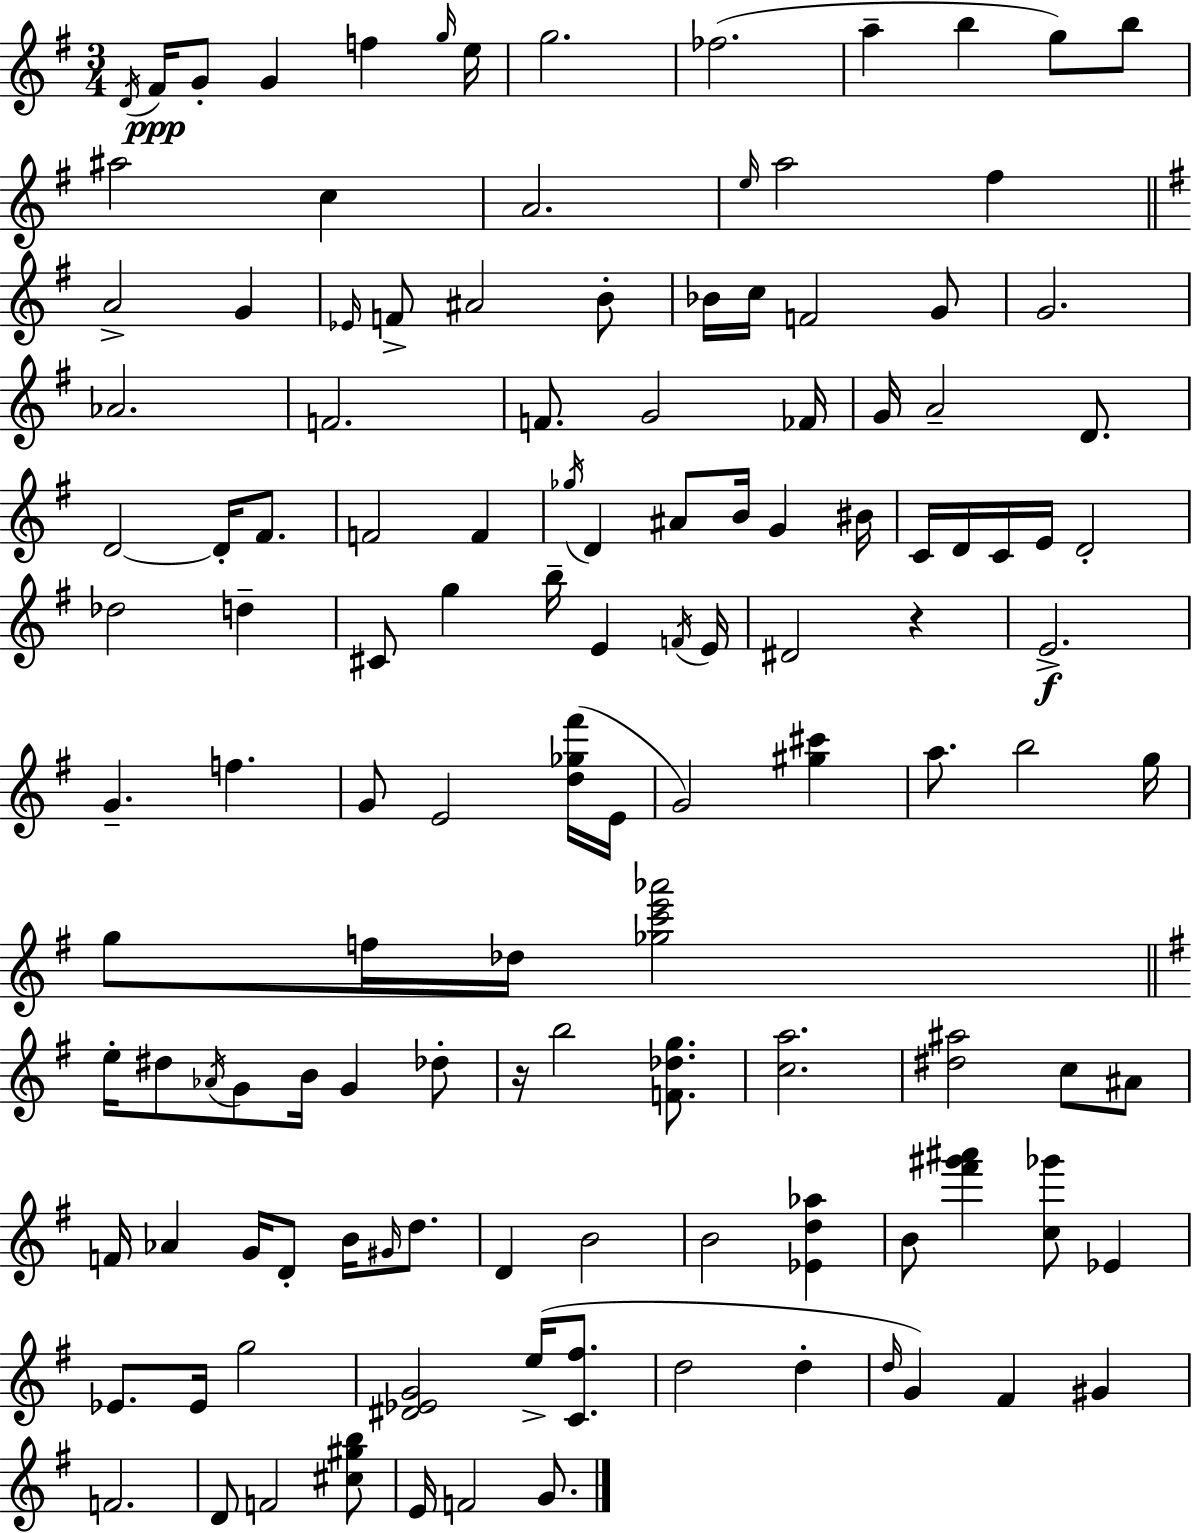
{
  \clef treble
  \numericTimeSignature
  \time 3/4
  \key e \minor
  \acciaccatura { d'16 }\ppp fis'16 g'8-. g'4 f''4 \grace { g''16 } e''16 | g''2. | fes''2.( | a''4-- b''4 g''8) b''8 | \break ais''2 c''4 | a'2. | \grace { e''16 } a''2 fis''4 | \bar "||" \break \key e \minor a'2-> g'4 | \grace { ees'16 } f'8-> ais'2 b'8-. | bes'16 c''16 f'2 g'8 | g'2. | \break aes'2. | f'2. | f'8. g'2 fes'16 | g'16 a'2-- d'8. | \break d'2~ d'16-. fis'8. | f'2 f'4 | \acciaccatura { ges''16 } d'4 ais'8 b'16 g'4 bis'16 | c'16 d'16 c'16 e'16 d'2-. | \break des''2 d''4-- | cis'8 g''4 b''16-- e'4 \acciaccatura { f'16 } e'16 | dis'2 r4 | e'2.->\f | \break g'4.-- f''4. | g'8 e'2 <d'' ges'' fis'''>16( e'16 | g'2) <gis'' cis'''>4 | a''8. b''2 g''16 | \break g''8 f''16 des''16 <ges'' c''' e''' aes'''>2 | \bar "||" \break \key g \major e''16-. dis''8 \acciaccatura { aes'16 } g'8 b'16 g'4 des''8-. | r16 b''2 <f' des'' g''>8. | <c'' a''>2. | <dis'' ais''>2 c''8 ais'8 | \break f'16 aes'4 g'16 d'8-. b'16 \grace { gis'16 } d''8. | d'4 b'2 | b'2 <ees' d'' aes''>4 | b'8 <fis''' gis''' ais'''>4 <c'' ges'''>8 ees'4 | \break ees'8. ees'16 g''2 | <dis' ees' g'>2 e''16->( <c' fis''>8. | d''2 d''4-. | \grace { d''16 } g'4) fis'4 gis'4 | \break f'2. | d'8 f'2 <cis'' gis'' b''>8 | e'16 f'2 g'8. | \bar "|."
}